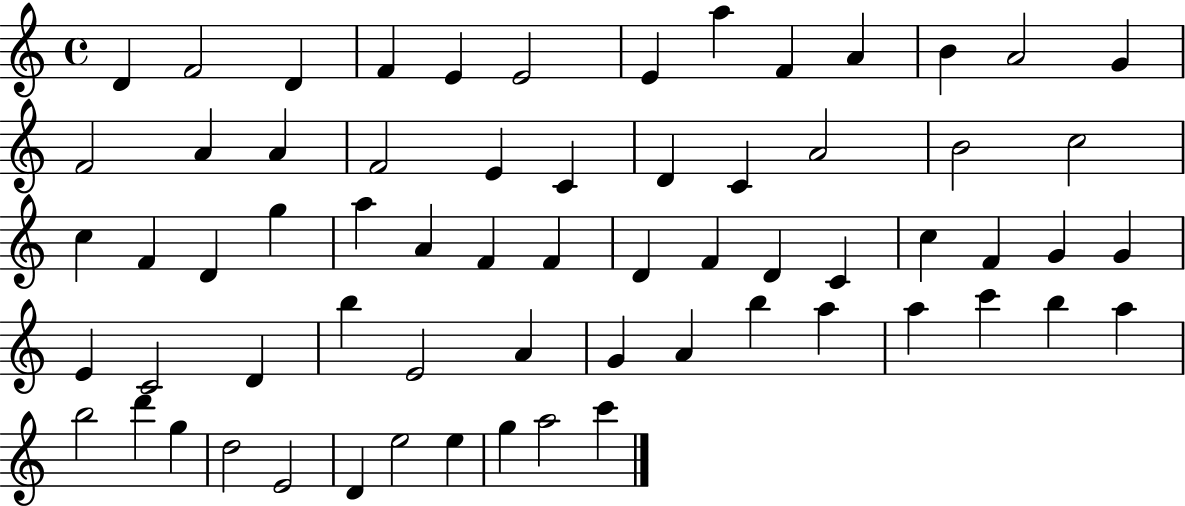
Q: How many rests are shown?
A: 0